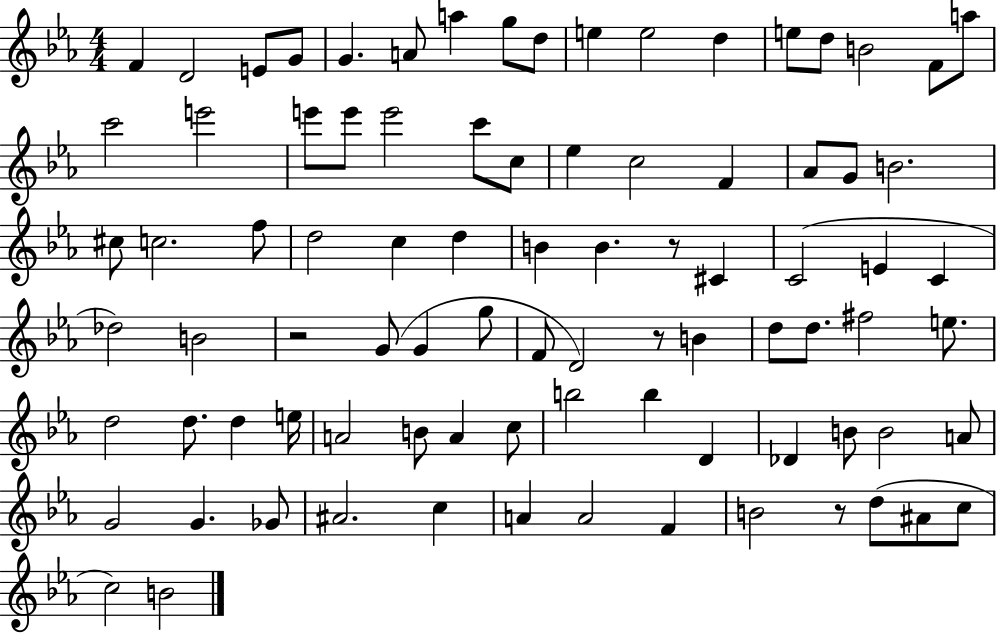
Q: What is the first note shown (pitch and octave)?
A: F4